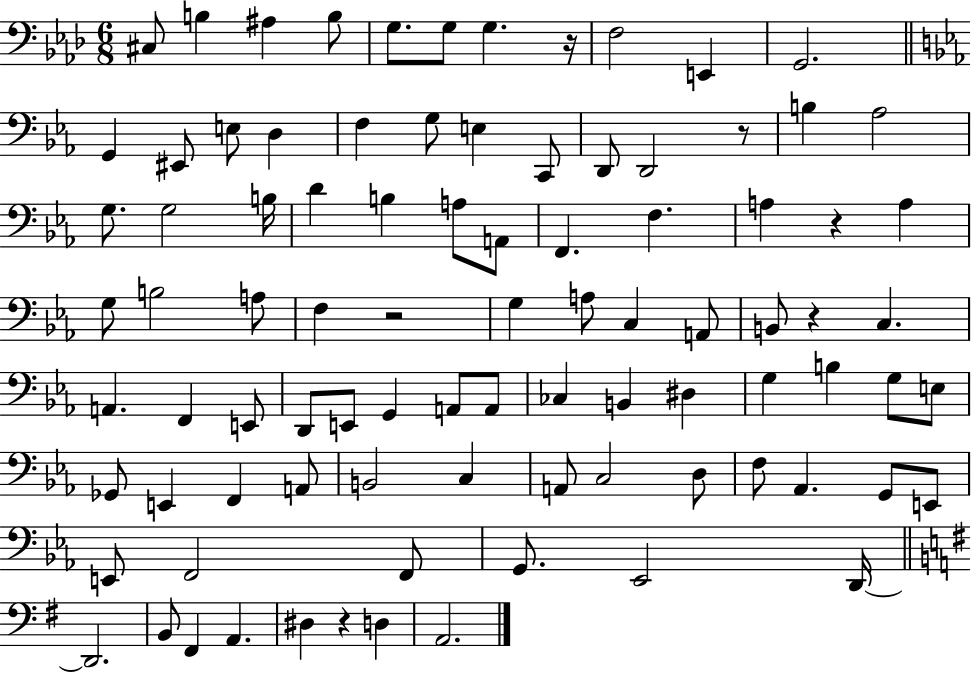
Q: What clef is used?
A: bass